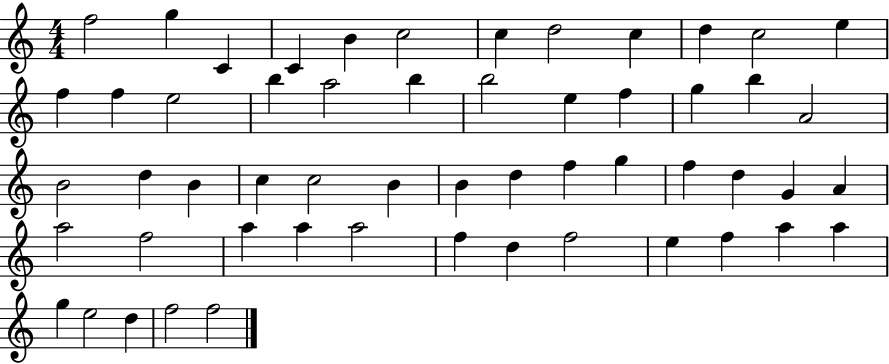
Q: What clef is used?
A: treble